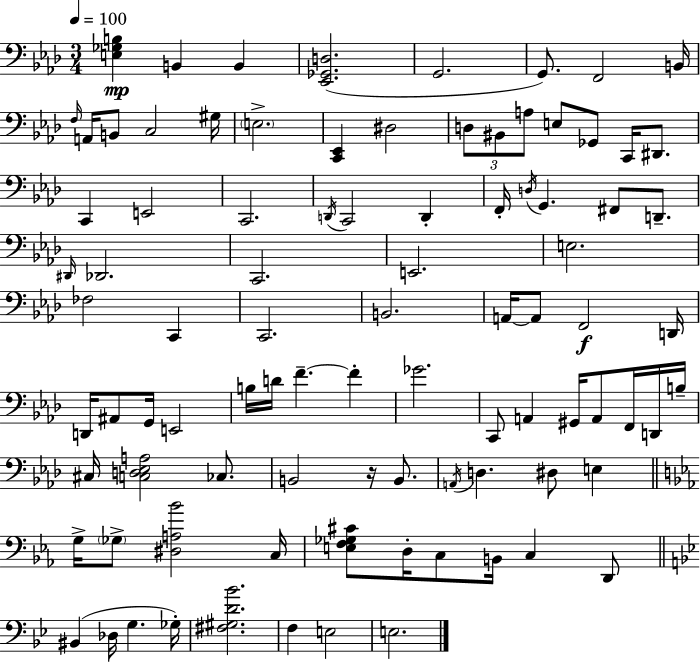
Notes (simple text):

[E3,Gb3,B3]/q B2/q B2/q [Eb2,Gb2,D3]/h. G2/h. G2/e. F2/h B2/s {F3/s} A2/s B2/e C3/h G#3/s E3/h. [C2,Eb2]/q D#3/h 3(D3/e B#2/e A3/e) E3/e Gb2/e C2/s D#2/e. C2/q E2/h C2/h. {D2/s} C2/h D2/q F2/s {D3/s} G2/q. F#2/e D2/e. {D#2/s} Db2/h. C2/h. E2/h. E3/h. Fb3/h C2/q C2/h. B2/h. A2/s A2/e F2/h D2/s D2/s A#2/e G2/s E2/h B3/s D4/s F4/q. F4/q Gb4/h. C2/e A2/q G#2/s A2/e F2/s D2/s B3/s C#3/s [C3,D3,Eb3,A3]/h Cb3/e. B2/h R/s B2/e. {A2/s} D3/q. D#3/e E3/q G3/s Gb3/e [D#3,A3,Bb4]/h C3/s [E3,F3,Gb3,C#4]/e D3/s C3/e B2/s C3/q D2/e B#2/q Db3/s G3/q. Gb3/s [F#3,G#3,D4,Bb4]/h. F3/q E3/h E3/h.